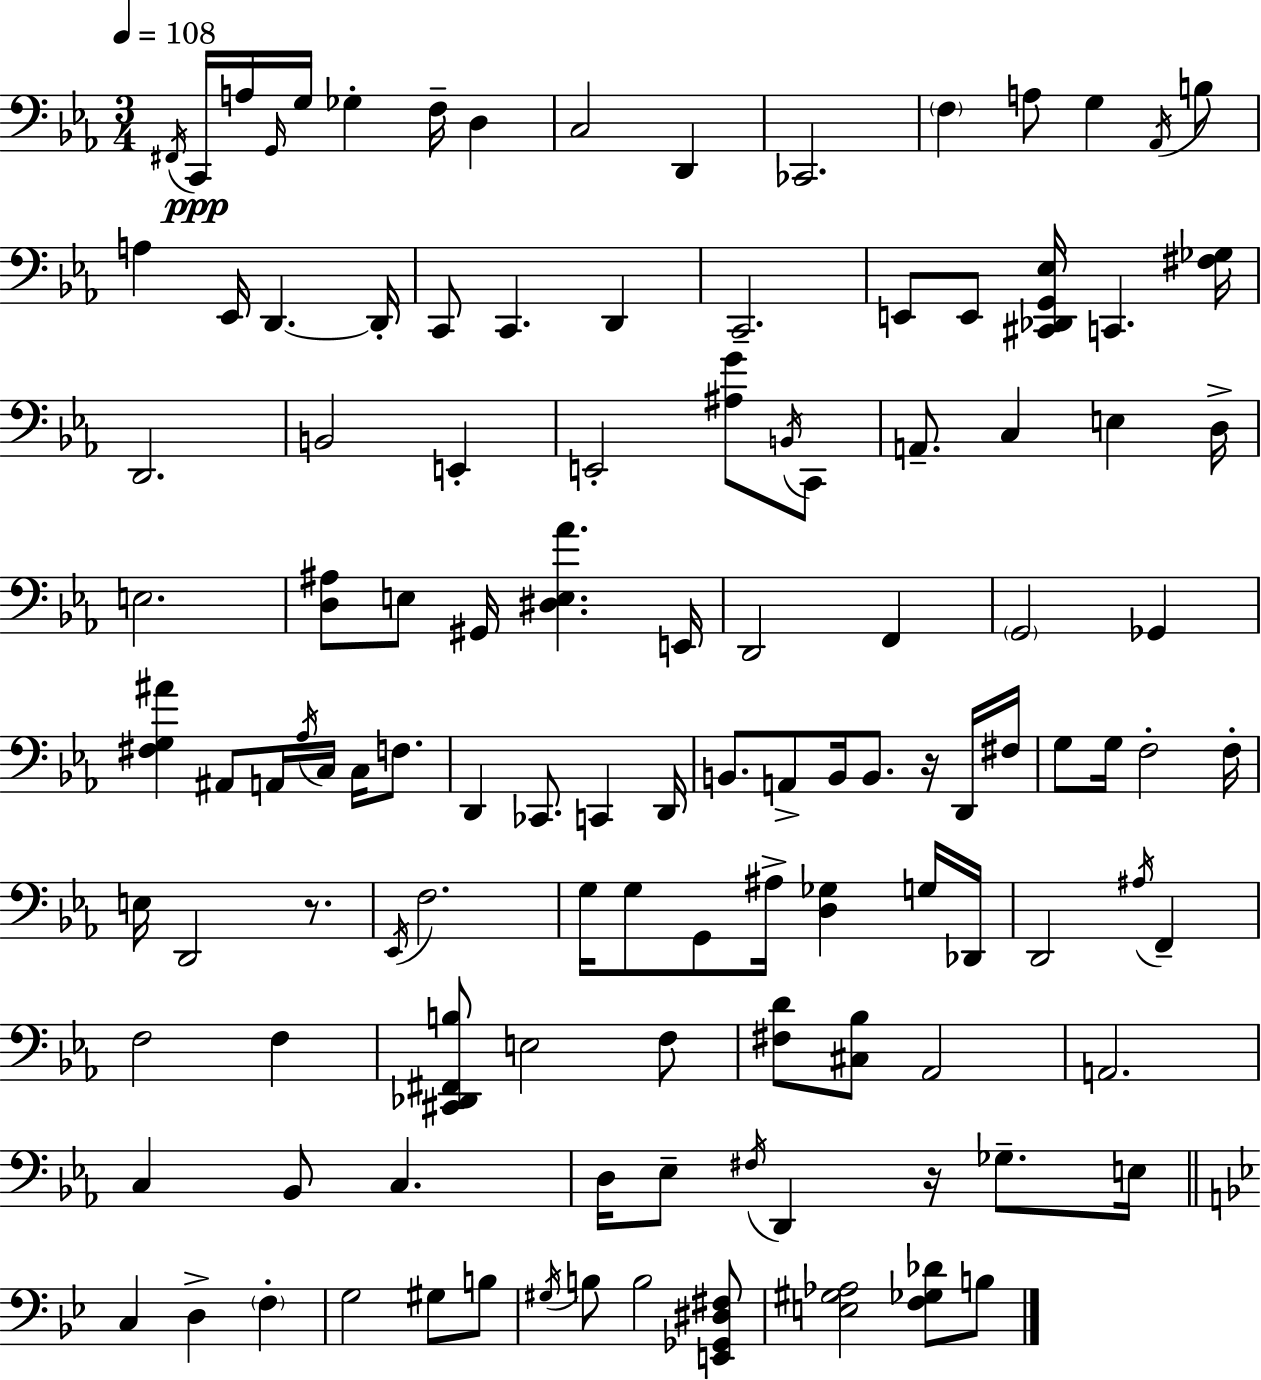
X:1
T:
M:3/4
L:1/8
Q:1/4=108
K:Cm clef=bass
{/^F,,/2} !ppp!C,,/2 =A,/2 {G,,/2} G,/2 ._G,2 !tenuto!=F,/2 D,2 | C,4 D,,2 | _C,,6 | F,2 =A, G,2 {/_A,,/2} =B, |
=A,2 E,,/2 D,,3- .D,,/2 | C,, C,,3 D,,2 | !tenuto!C,,6 | =E,, =E,, [^C,,_D,,G,,_E,]/2 =C,,3 [^F,_G,]/2 |
D,,6 | =B,,4 .=E,,2 | .=E,,4 [^A,G] {/=B,,/2} C,, | !tenuto!=A,,3/2 C,2 =E,2 !accent!D,/2 |
=E,6 | [D,^A,] =E, ^G,,/2 [^D,=E,_A]3 =E,,/2 | D,,4 F,,2 | G,,4 _G,,2 |
[^F,G,^A]2 ^A,, =A,,/2 {/_A,/2} C,/2 C,/2 =F,3/2 | D,,2 _C,,3/2 =C,,2 D,,/2 | =B,,3/2 !accent!=A,, =B,,/2 =B,,3/2 z/2 D,,/2 ^F,/2 | G, G,/2 .F,4 .F,/2 |
=E,/2 D,,4 z3/2 | {/E,,/2} F,6 | G,/2 G, G,, !accent!^A,/2 [D,_G,]2 =G,/2 _D,,/2 | D,,4 {/^A,/2} !tenuto!F,,2 |
F,4 F,2 | [^C,,_D,,^F,,=B,] =E,4 =F, | [^F,D] [^C,B,] A,,4 | =A,,6 |
C,2 B,, C,3 | D,/2 !tenuto!E, {/^F,/2} D,,2 z/2 !tenuto!_G,3/2 =E,/2 ||
K:Bb clef=bass
C,2 !accent!D,2 .F,2 | G,4 ^G, =B, | {/^G,/2} =B, =B,4 [=E,,_G,,^D,^F,] | [=E,^G,_A,]4 [F,_G,_D] =B, |]